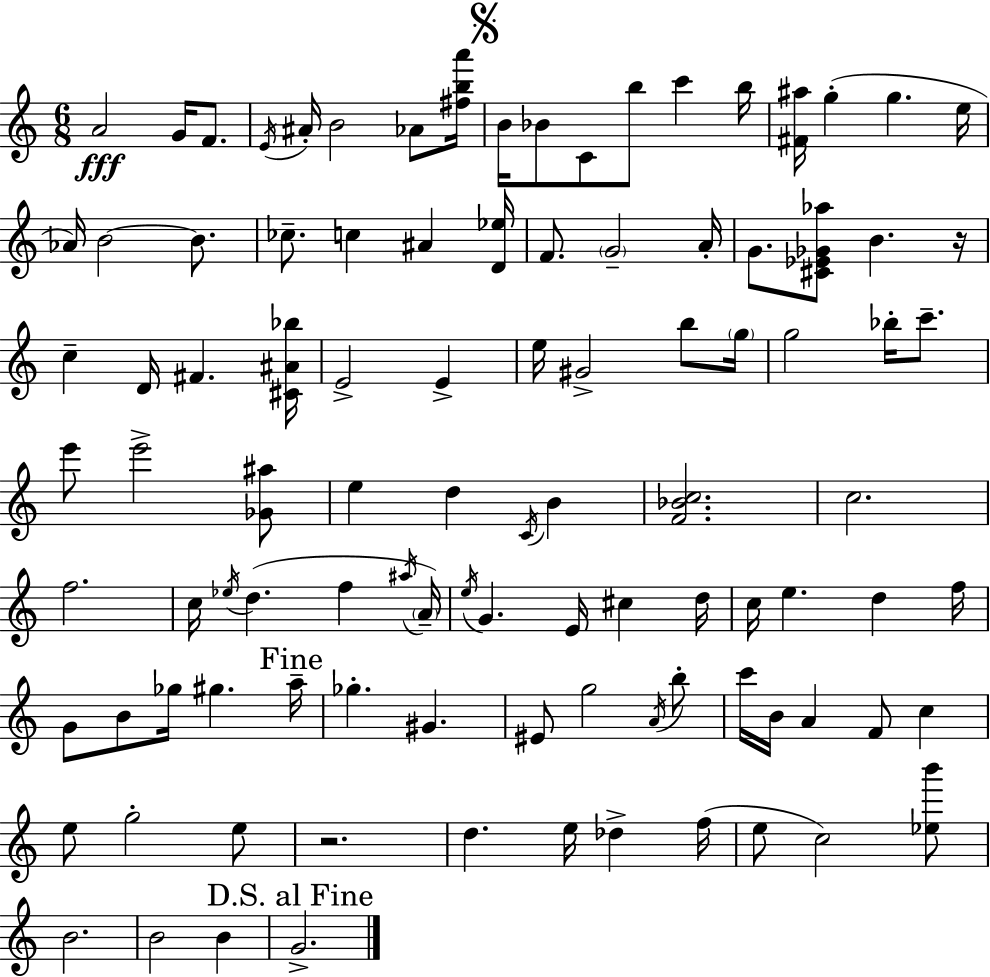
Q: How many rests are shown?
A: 2